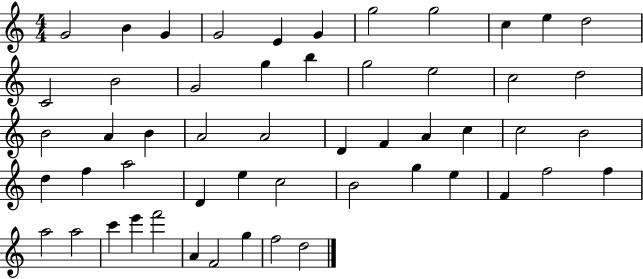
G4/h B4/q G4/q G4/h E4/q G4/q G5/h G5/h C5/q E5/q D5/h C4/h B4/h G4/h G5/q B5/q G5/h E5/h C5/h D5/h B4/h A4/q B4/q A4/h A4/h D4/q F4/q A4/q C5/q C5/h B4/h D5/q F5/q A5/h D4/q E5/q C5/h B4/h G5/q E5/q F4/q F5/h F5/q A5/h A5/h C6/q E6/q F6/h A4/q F4/h G5/q F5/h D5/h